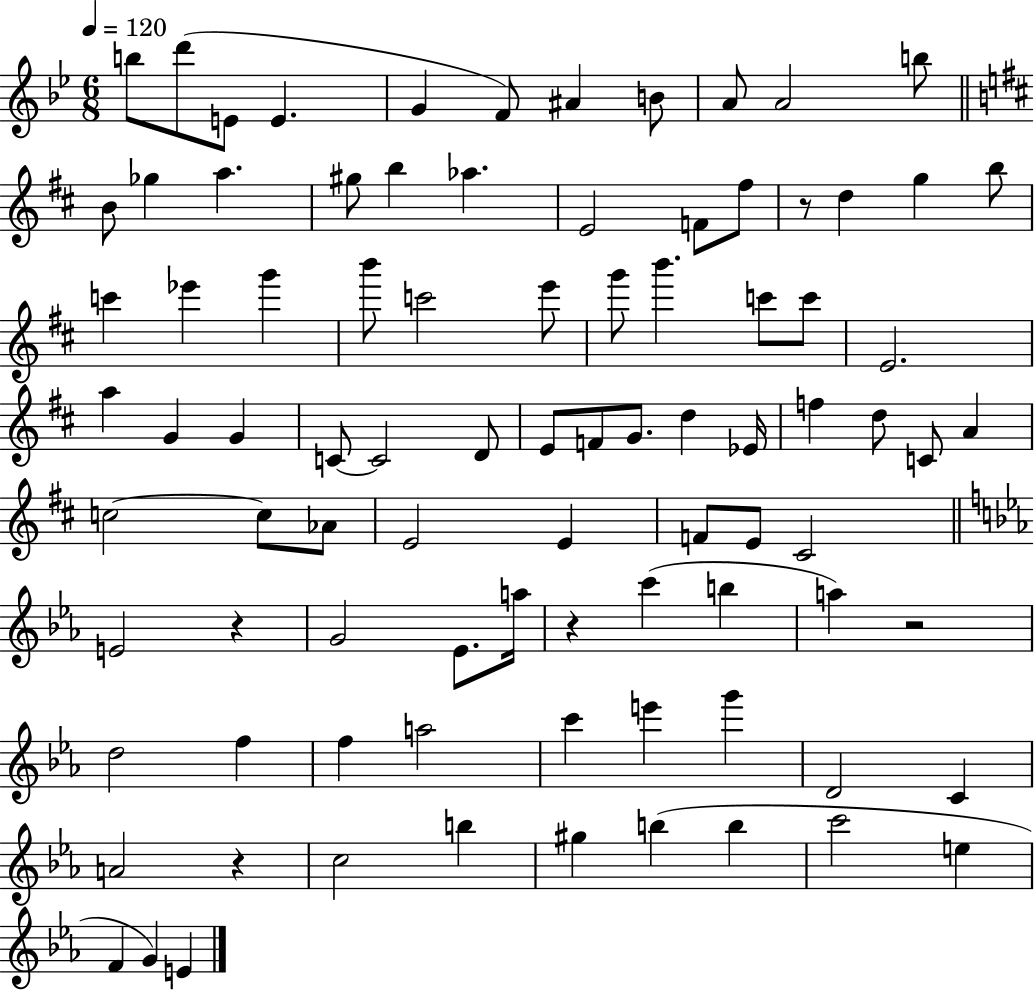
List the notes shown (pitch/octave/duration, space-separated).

B5/e D6/e E4/e E4/q. G4/q F4/e A#4/q B4/e A4/e A4/h B5/e B4/e Gb5/q A5/q. G#5/e B5/q Ab5/q. E4/h F4/e F#5/e R/e D5/q G5/q B5/e C6/q Eb6/q G6/q B6/e C6/h E6/e G6/e B6/q. C6/e C6/e E4/h. A5/q G4/q G4/q C4/e C4/h D4/e E4/e F4/e G4/e. D5/q Eb4/s F5/q D5/e C4/e A4/q C5/h C5/e Ab4/e E4/h E4/q F4/e E4/e C#4/h E4/h R/q G4/h Eb4/e. A5/s R/q C6/q B5/q A5/q R/h D5/h F5/q F5/q A5/h C6/q E6/q G6/q D4/h C4/q A4/h R/q C5/h B5/q G#5/q B5/q B5/q C6/h E5/q F4/q G4/q E4/q